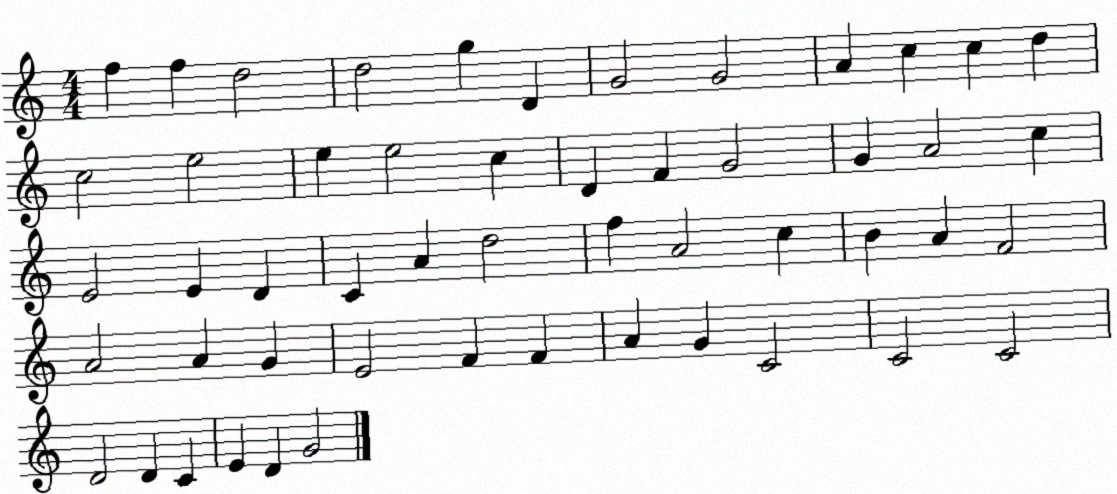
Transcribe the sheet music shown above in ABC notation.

X:1
T:
M:4/4
L:1/8
K:C
f2 f2 d4 | d4 g2 D2 | G4 G4 | A2 c2 c2 d2 |
c4 e4 | e2 e4 c2 | D2 F2 G4 | G2 A4 c2 |
E4 E2 D2 | C2 A2 d4 | f2 A4 c2 | B2 A2 F4 |
A4 A2 G2 | E4 F2 F2 | A2 G2 C4 | C4 C4 |
D4 D2 C2 | E2 D2 G4 |]